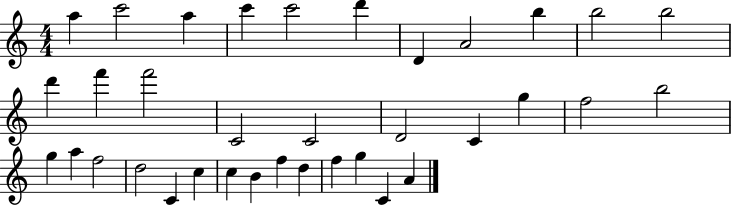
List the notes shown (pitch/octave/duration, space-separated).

A5/q C6/h A5/q C6/q C6/h D6/q D4/q A4/h B5/q B5/h B5/h D6/q F6/q F6/h C4/h C4/h D4/h C4/q G5/q F5/h B5/h G5/q A5/q F5/h D5/h C4/q C5/q C5/q B4/q F5/q D5/q F5/q G5/q C4/q A4/q